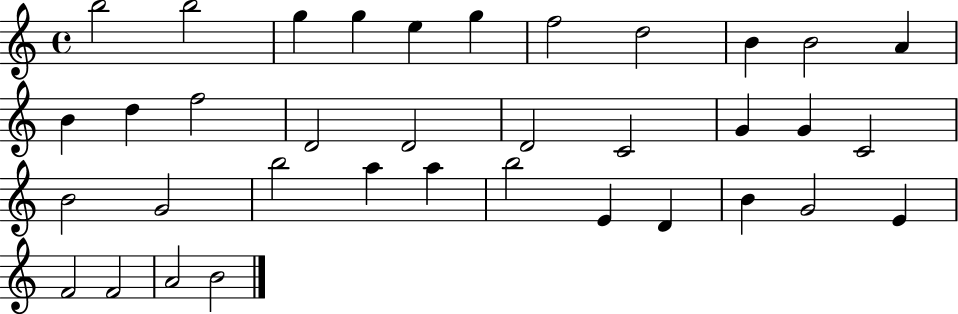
X:1
T:
M:C
L:1/8
K:C
b4 b4 | g2 g2 e2 g2 | f4 d4 | B2 B4 A2 |
B2 d2 f4 | D4 D4 | D4 C4 | G2 G2 C4 |
B4 G4 | b4 a2 a2 | b4 E2 D2 | B2 G4 E2 |
F4 F4 | A4 B4 |]